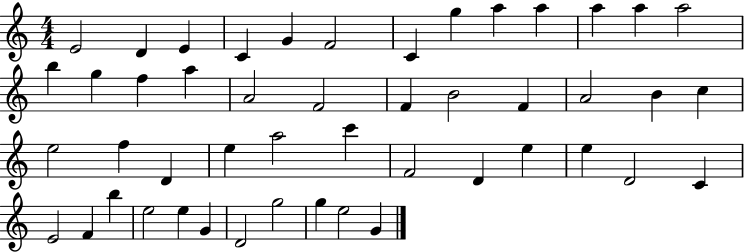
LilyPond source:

{
  \clef treble
  \numericTimeSignature
  \time 4/4
  \key c \major
  e'2 d'4 e'4 | c'4 g'4 f'2 | c'4 g''4 a''4 a''4 | a''4 a''4 a''2 | \break b''4 g''4 f''4 a''4 | a'2 f'2 | f'4 b'2 f'4 | a'2 b'4 c''4 | \break e''2 f''4 d'4 | e''4 a''2 c'''4 | f'2 d'4 e''4 | e''4 d'2 c'4 | \break e'2 f'4 b''4 | e''2 e''4 g'4 | d'2 g''2 | g''4 e''2 g'4 | \break \bar "|."
}